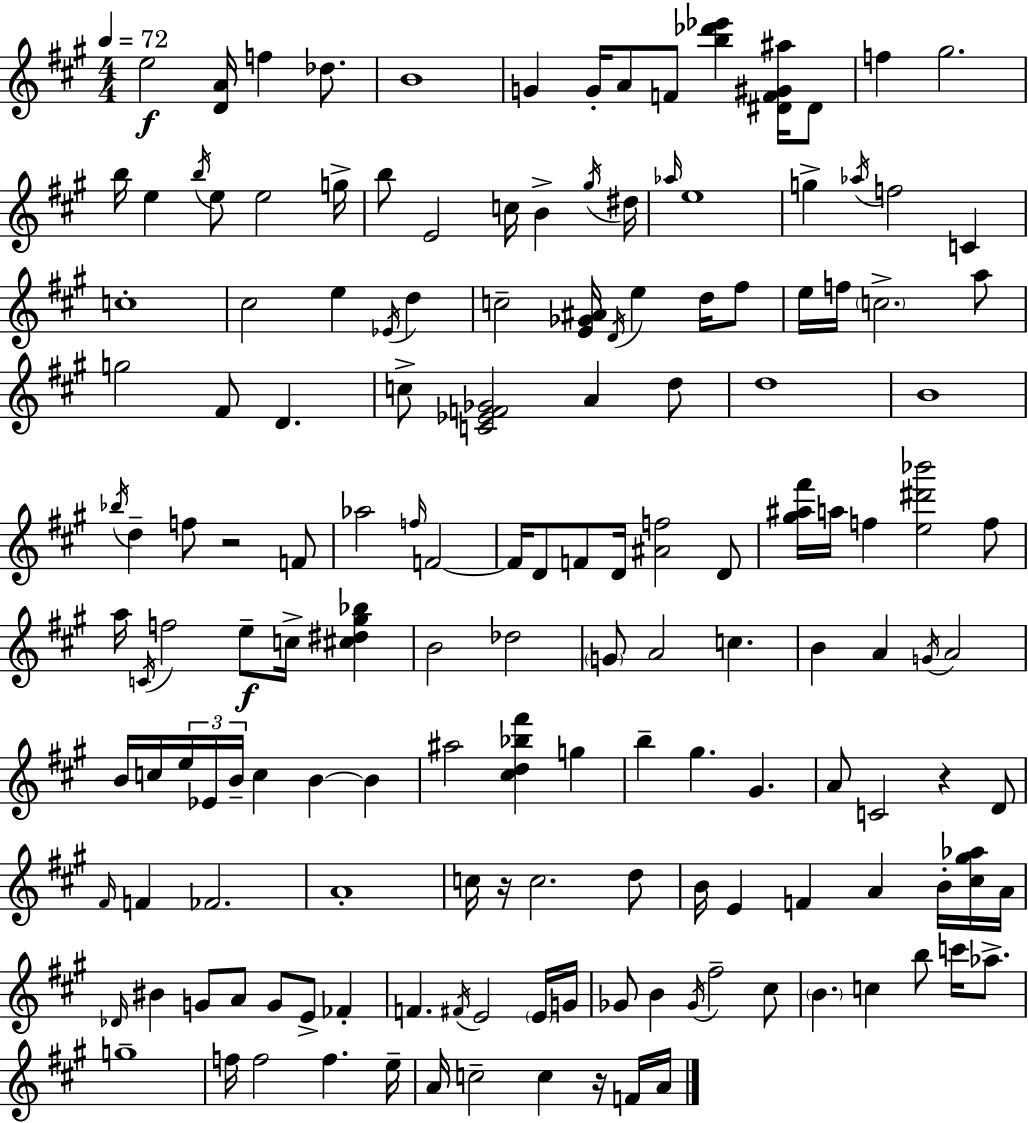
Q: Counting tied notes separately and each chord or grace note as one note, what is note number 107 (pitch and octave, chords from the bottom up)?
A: F#4